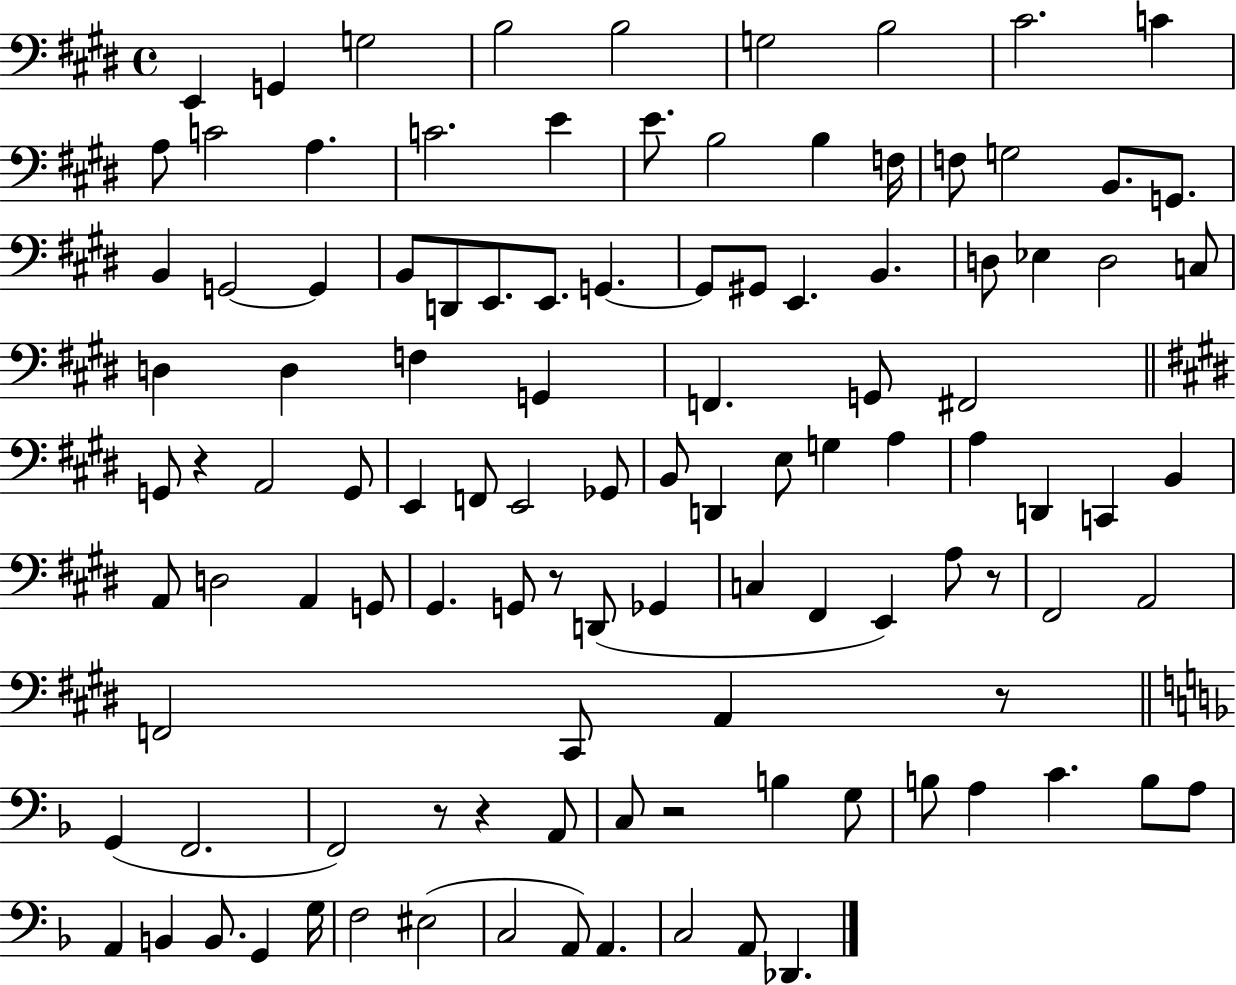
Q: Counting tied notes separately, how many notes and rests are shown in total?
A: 110